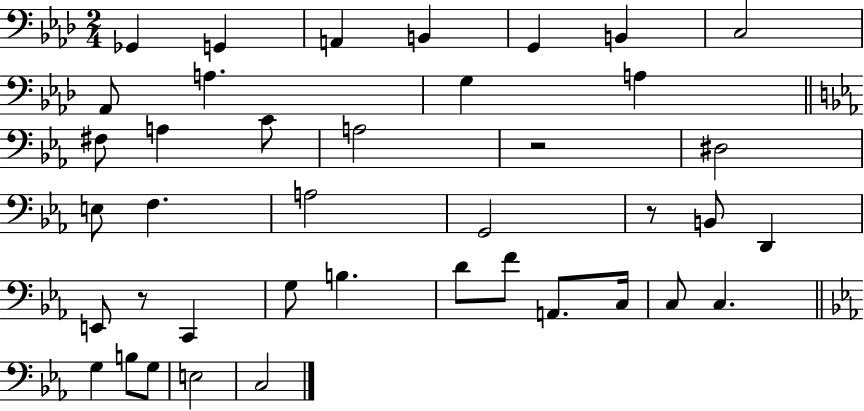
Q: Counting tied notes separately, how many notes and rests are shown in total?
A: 40